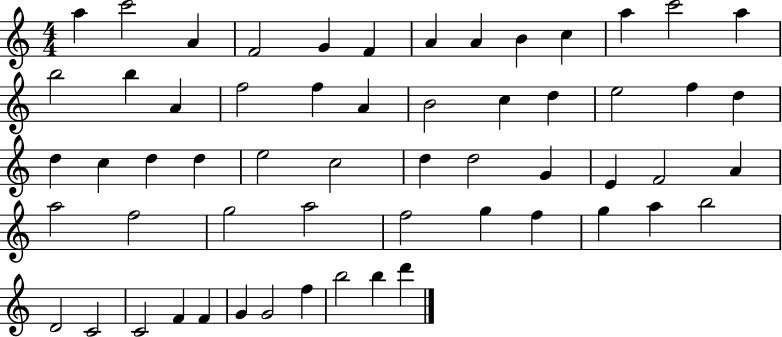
X:1
T:
M:4/4
L:1/8
K:C
a2 c'4 A2 | F4 G2 F2 | A2 A2 B2 c2 | a2 c'4 a2 |
b4 b2 A2 | f4 f2 A2 | B4 c2 d2 | e4 f2 d2 |
d2 c2 d2 d2 | e4 c4 | d2 d4 G2 | E2 F4 A2 |
a4 f4 | g4 a4 | f4 g2 f2 | g2 a2 b4 |
D4 C4 | C4 F2 F2 | G2 G4 f2 | b4 b2 d'2 |]